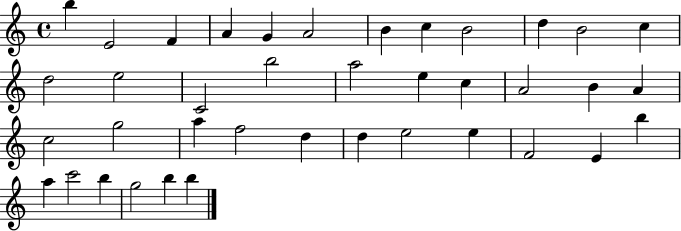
B5/q E4/h F4/q A4/q G4/q A4/h B4/q C5/q B4/h D5/q B4/h C5/q D5/h E5/h C4/h B5/h A5/h E5/q C5/q A4/h B4/q A4/q C5/h G5/h A5/q F5/h D5/q D5/q E5/h E5/q F4/h E4/q B5/q A5/q C6/h B5/q G5/h B5/q B5/q